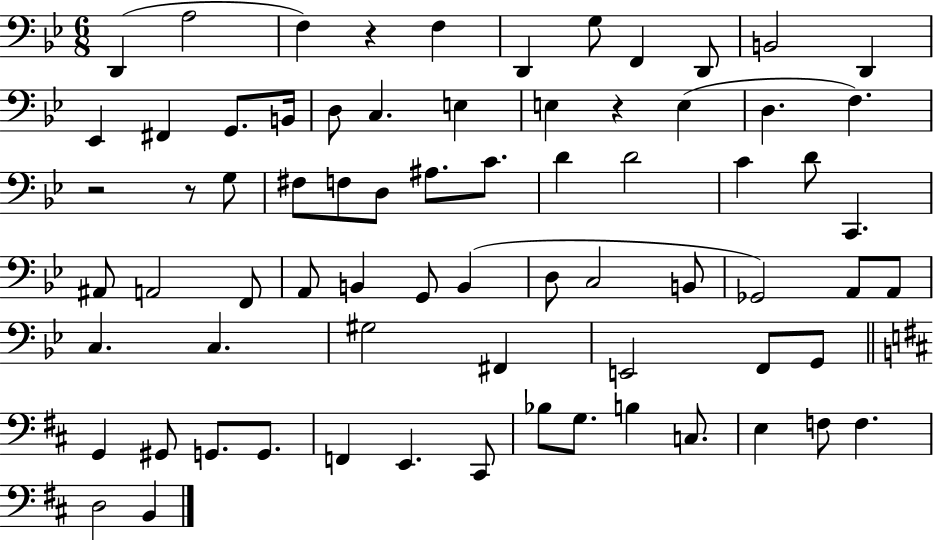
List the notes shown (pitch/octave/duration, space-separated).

D2/q A3/h F3/q R/q F3/q D2/q G3/e F2/q D2/e B2/h D2/q Eb2/q F#2/q G2/e. B2/s D3/e C3/q. E3/q E3/q R/q E3/q D3/q. F3/q. R/h R/e G3/e F#3/e F3/e D3/e A#3/e. C4/e. D4/q D4/h C4/q D4/e C2/q. A#2/e A2/h F2/e A2/e B2/q G2/e B2/q D3/e C3/h B2/e Gb2/h A2/e A2/e C3/q. C3/q. G#3/h F#2/q E2/h F2/e G2/e G2/q G#2/e G2/e. G2/e. F2/q E2/q. C#2/e Bb3/e G3/e. B3/q C3/e. E3/q F3/e F3/q. D3/h B2/q